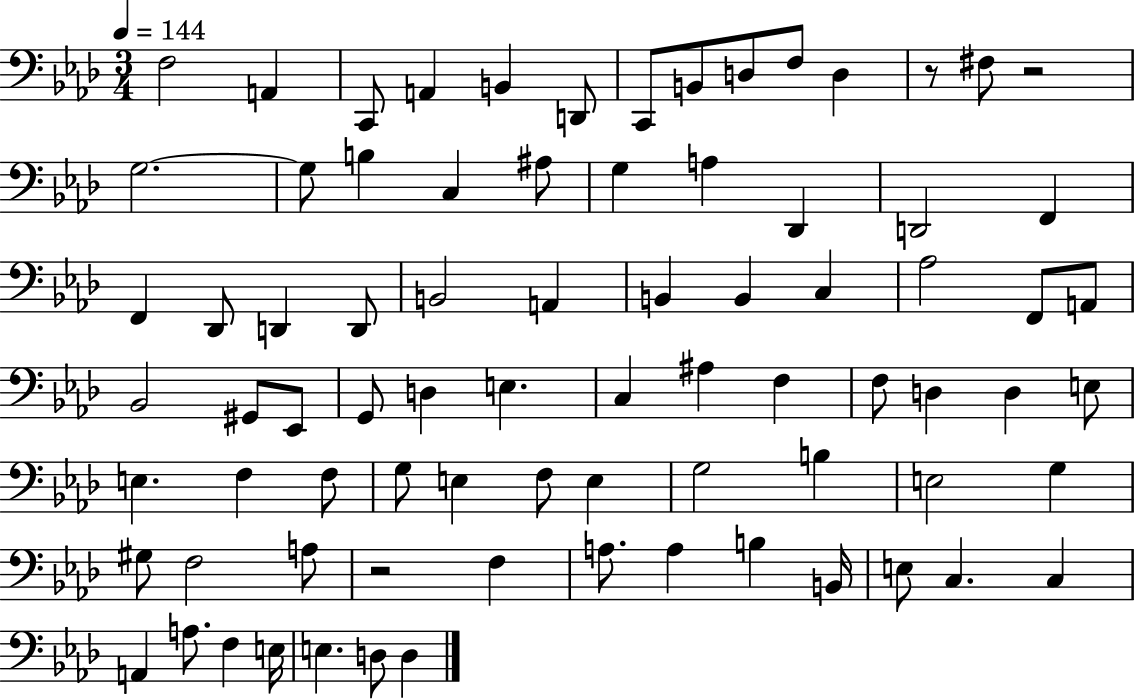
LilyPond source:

{
  \clef bass
  \numericTimeSignature
  \time 3/4
  \key aes \major
  \tempo 4 = 144
  f2 a,4 | c,8 a,4 b,4 d,8 | c,8 b,8 d8 f8 d4 | r8 fis8 r2 | \break g2.~ | g8 b4 c4 ais8 | g4 a4 des,4 | d,2 f,4 | \break f,4 des,8 d,4 d,8 | b,2 a,4 | b,4 b,4 c4 | aes2 f,8 a,8 | \break bes,2 gis,8 ees,8 | g,8 d4 e4. | c4 ais4 f4 | f8 d4 d4 e8 | \break e4. f4 f8 | g8 e4 f8 e4 | g2 b4 | e2 g4 | \break gis8 f2 a8 | r2 f4 | a8. a4 b4 b,16 | e8 c4. c4 | \break a,4 a8. f4 e16 | e4. d8 d4 | \bar "|."
}